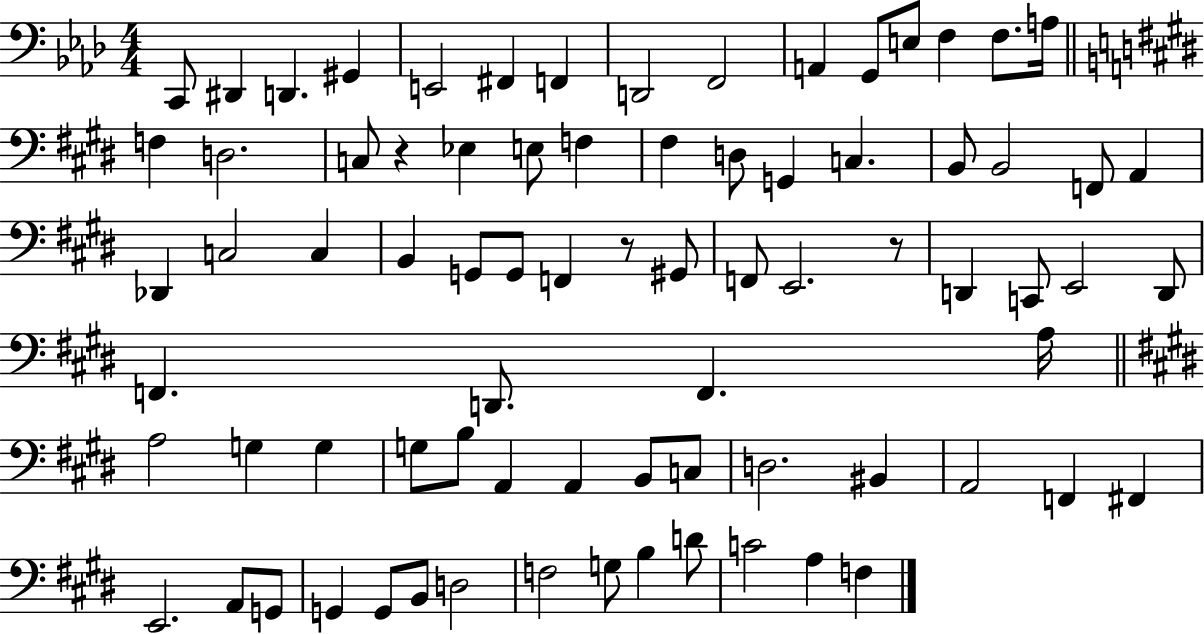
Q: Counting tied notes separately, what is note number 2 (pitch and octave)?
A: D#2